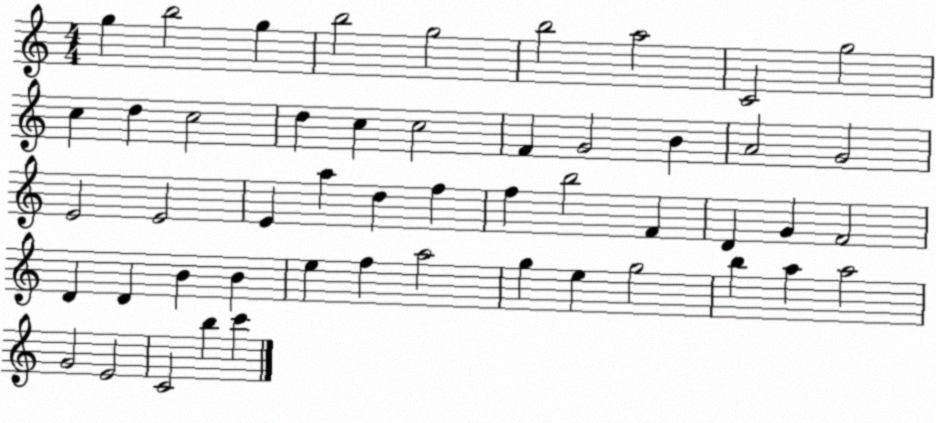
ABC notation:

X:1
T:
M:4/4
L:1/8
K:C
g2 b4 g2 | b4 g4 | b4 a4 | C4 g4 |
c2 d2 c4 | d2 c2 c4 | F2 G4 B2 | A4 G4 |
E4 E4 | E2 a2 d2 f2 | f2 b4 F2 | D2 G2 F4 |
D2 D2 B2 B2 | e2 f2 a4 | g2 e2 g4 | b2 a2 a4 |
G4 E4 | C4 b2 c'2 |]